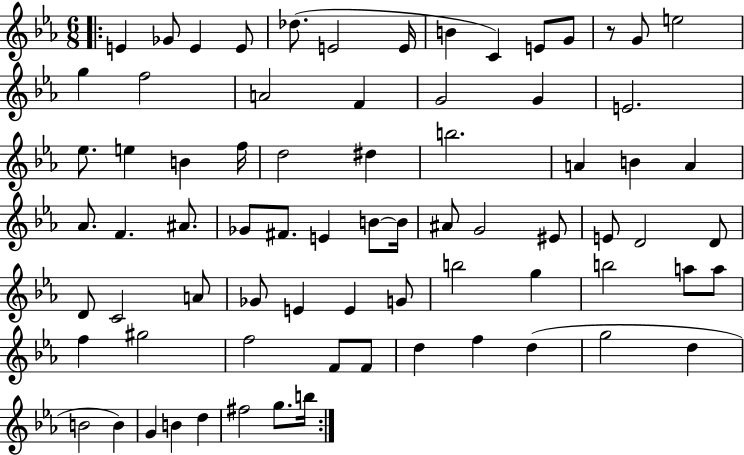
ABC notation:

X:1
T:
M:6/8
L:1/8
K:Eb
|: =E2 _G =E2 =E | (_d3/2 =E4 =E/2 | =B2 C2) =E G | z G =e4 |
g2 f4 | =A4 F2 | G4 G2 | =E6 |
e3/2 =e2 =B2 f/2 | d4 ^d2 | =b6 | =A2 =B2 =A2 |
A3/2 F3 ^A3/2 | _G ^F3/2 =E2 =B- =B/2 | ^A G4 ^E | =E D4 D |
D C4 =A | _G =E2 =E2 =G | =b4 g2 | =b4 =a =a |
f2 ^g4 | f4 F F | d2 f2 (d2 | g4 d2 |
=B4 =B2) | G2 =B2 d2 | ^f4 g3/2 =b/2 :|